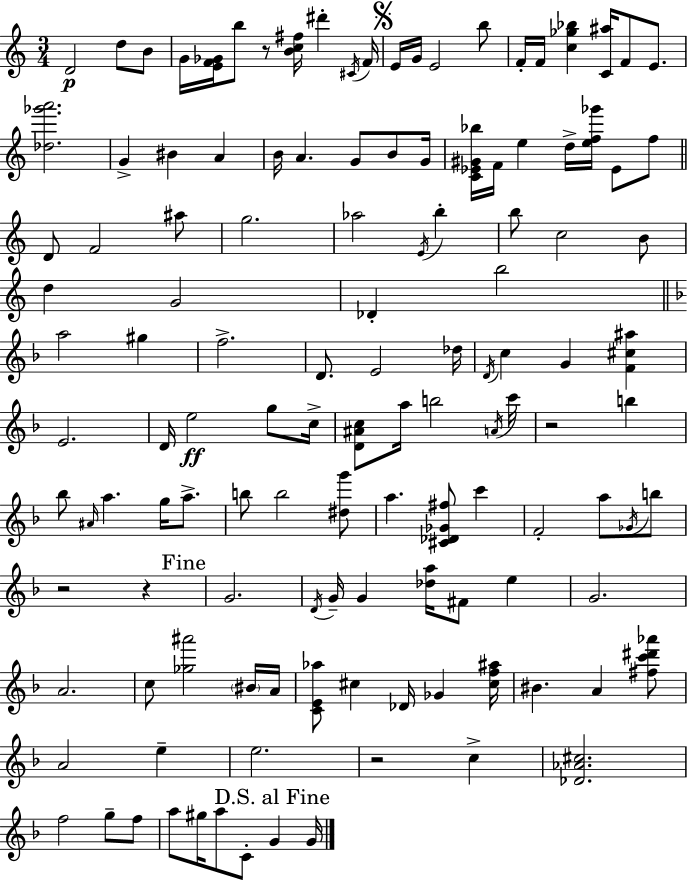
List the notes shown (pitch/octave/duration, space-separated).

D4/h D5/e B4/e G4/s [E4,F4,Gb4]/s B5/e R/e [B4,C5,F#5]/s D#6/q {C#4/s} F4/s E4/s G4/s E4/h B5/e F4/s F4/s [C5,Gb5,Bb5]/q [C4,A#5]/s F4/e E4/e. [Db5,Gb6,A6]/h. G4/q B#4/q A4/q B4/s A4/q. G4/e B4/e G4/s [C4,Eb4,G#4,Bb5]/s F4/s E5/q D5/s [E5,F5,Gb6]/s Eb4/e F5/e D4/e F4/h A#5/e G5/h. Ab5/h {E4/s} B5/q B5/e C5/h B4/e D5/q G4/h Db4/q B5/h A5/h G#5/q F5/h. D4/e. E4/h Db5/s {D4/s} C5/q G4/q [F4,C#5,A#5]/q E4/h. D4/s E5/h G5/e C5/s [D4,A#4,C5]/e A5/s B5/h {A4/s} C6/s R/h B5/q Bb5/e {A#4/s} A5/q. G5/s A5/e. B5/e B5/h [D#5,G6]/e A5/q. [C#4,Db4,Gb4,F#5]/e C6/q F4/h A5/e {Gb4/s} B5/e R/h R/q G4/h. {D4/s} G4/s G4/q [Db5,A5]/s F#4/e E5/q G4/h. A4/h. C5/e [Gb5,A#6]/h B#4/s A4/s [C4,E4,Ab5]/e C#5/q Db4/s Gb4/q [C#5,F5,A#5]/s B#4/q. A4/q [F#5,C6,D#6,Ab6]/e A4/h E5/q E5/h. R/h C5/q [Db4,Ab4,C#5]/h. F5/h G5/e F5/e A5/e G#5/s A5/e C4/e G4/q G4/s